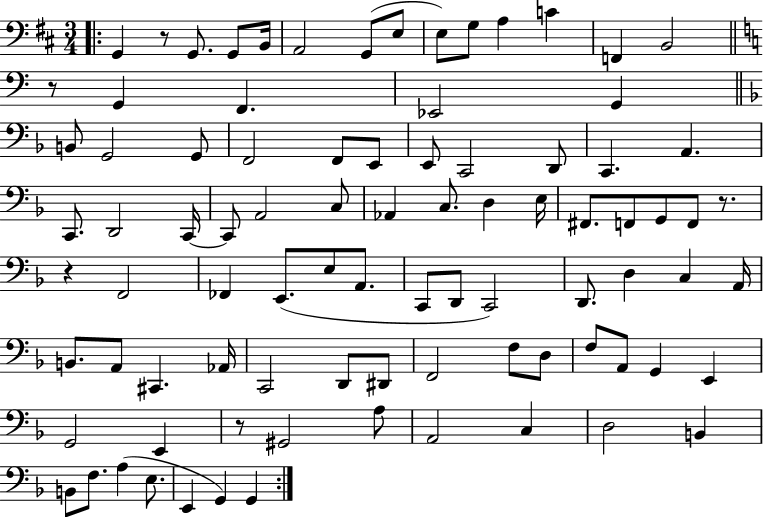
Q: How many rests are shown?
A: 5